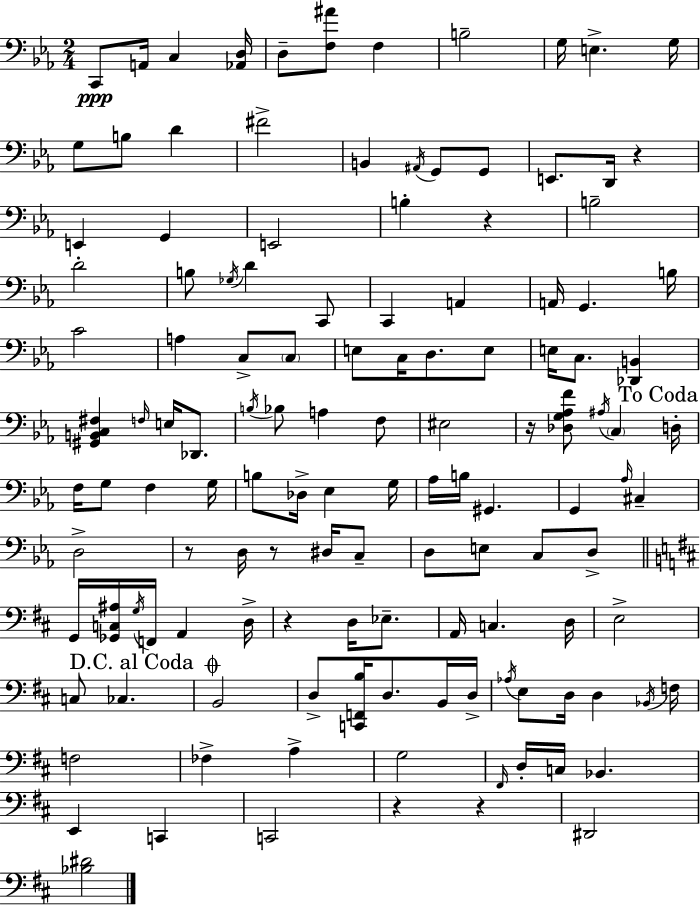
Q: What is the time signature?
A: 2/4